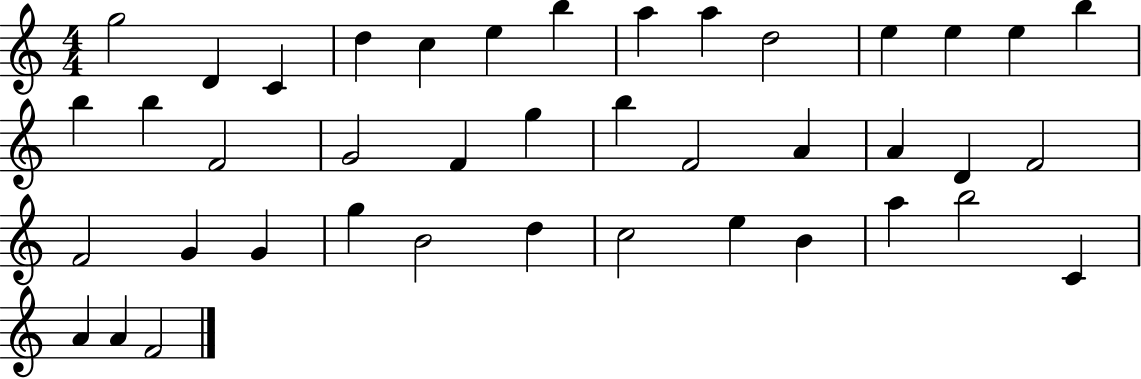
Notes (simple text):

G5/h D4/q C4/q D5/q C5/q E5/q B5/q A5/q A5/q D5/h E5/q E5/q E5/q B5/q B5/q B5/q F4/h G4/h F4/q G5/q B5/q F4/h A4/q A4/q D4/q F4/h F4/h G4/q G4/q G5/q B4/h D5/q C5/h E5/q B4/q A5/q B5/h C4/q A4/q A4/q F4/h